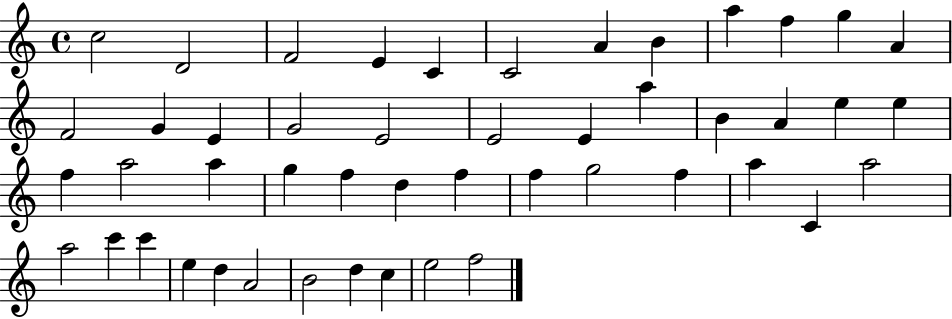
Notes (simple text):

C5/h D4/h F4/h E4/q C4/q C4/h A4/q B4/q A5/q F5/q G5/q A4/q F4/h G4/q E4/q G4/h E4/h E4/h E4/q A5/q B4/q A4/q E5/q E5/q F5/q A5/h A5/q G5/q F5/q D5/q F5/q F5/q G5/h F5/q A5/q C4/q A5/h A5/h C6/q C6/q E5/q D5/q A4/h B4/h D5/q C5/q E5/h F5/h